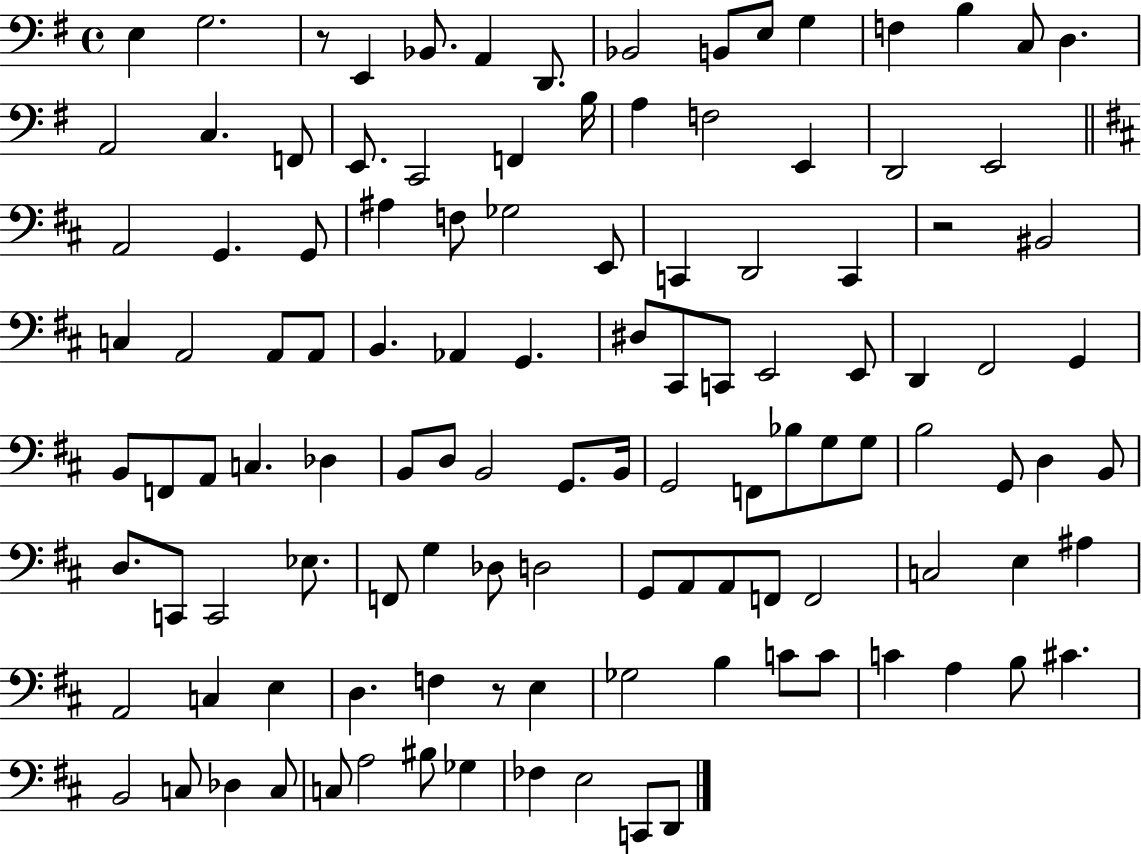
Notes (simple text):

E3/q G3/h. R/e E2/q Bb2/e. A2/q D2/e. Bb2/h B2/e E3/e G3/q F3/q B3/q C3/e D3/q. A2/h C3/q. F2/e E2/e. C2/h F2/q B3/s A3/q F3/h E2/q D2/h E2/h A2/h G2/q. G2/e A#3/q F3/e Gb3/h E2/e C2/q D2/h C2/q R/h B#2/h C3/q A2/h A2/e A2/e B2/q. Ab2/q G2/q. D#3/e C#2/e C2/e E2/h E2/e D2/q F#2/h G2/q B2/e F2/e A2/e C3/q. Db3/q B2/e D3/e B2/h G2/e. B2/s G2/h F2/e Bb3/e G3/e G3/e B3/h G2/e D3/q B2/e D3/e. C2/e C2/h Eb3/e. F2/e G3/q Db3/e D3/h G2/e A2/e A2/e F2/e F2/h C3/h E3/q A#3/q A2/h C3/q E3/q D3/q. F3/q R/e E3/q Gb3/h B3/q C4/e C4/e C4/q A3/q B3/e C#4/q. B2/h C3/e Db3/q C3/e C3/e A3/h B#3/e Gb3/q Fb3/q E3/h C2/e D2/e